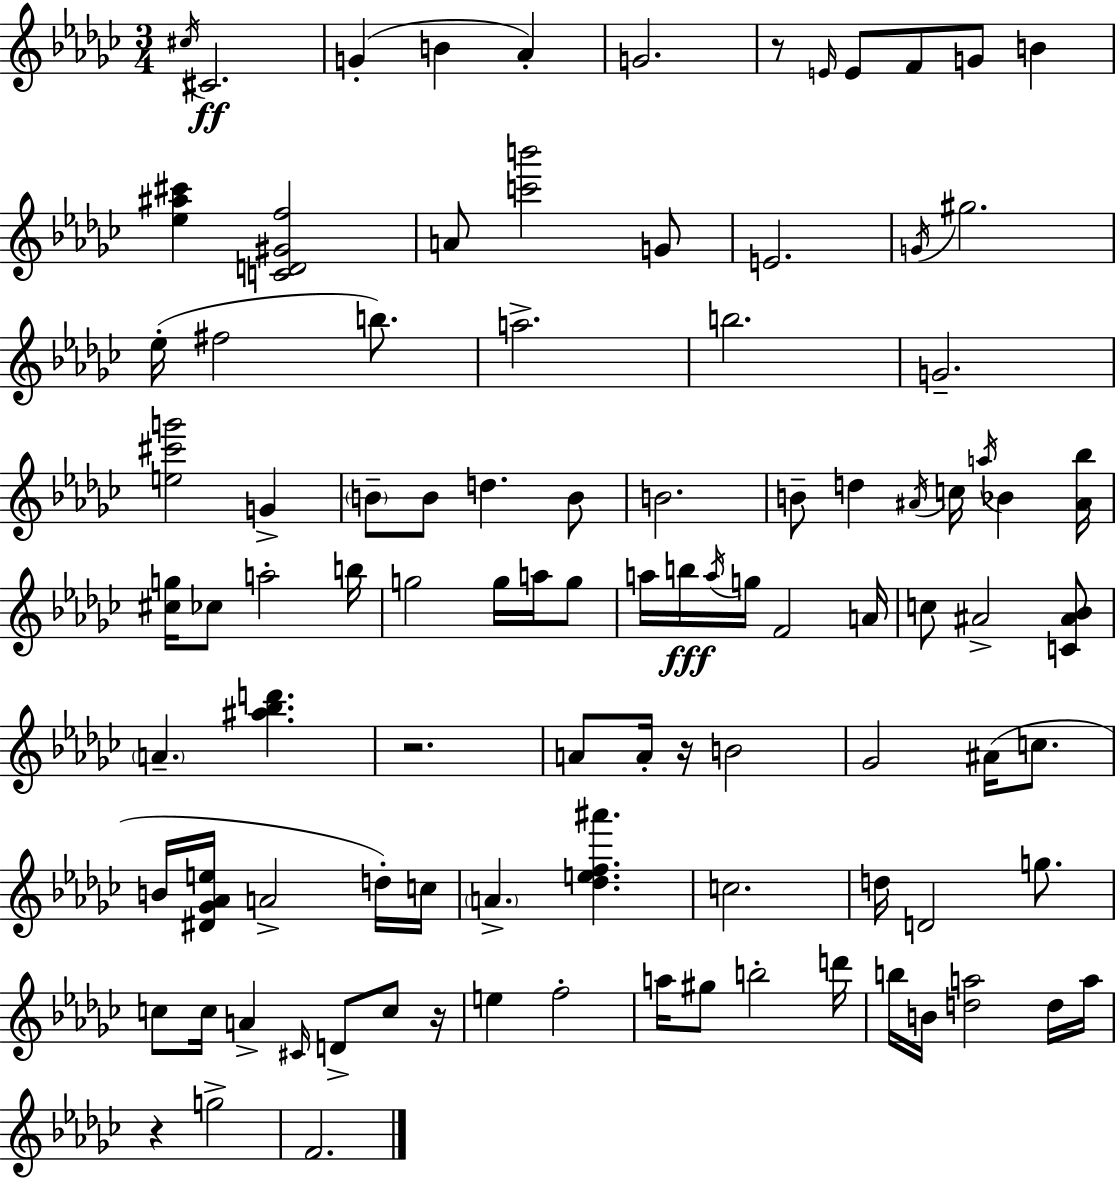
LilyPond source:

{
  \clef treble
  \numericTimeSignature
  \time 3/4
  \key ees \minor
  \acciaccatura { cis''16 }\ff cis'2. | g'4-.( b'4 aes'4-.) | g'2. | r8 \grace { e'16 } e'8 f'8 g'8 b'4 | \break <ees'' ais'' cis'''>4 <c' d' gis' f''>2 | a'8 <c''' b'''>2 g'8 | e'2. | \acciaccatura { g'16 } gis''2. | \break ees''16-.( fis''2 b''8.) | a''2.-> | b''2. | g'2.-- | \break <e'' cis''' g'''>2 g'4-> | \parenthesize b'8-- b'8 d''4. b'8 | b'2. | b'8-- d''4 \acciaccatura { ais'16 } c''16 \acciaccatura { a''16 } bes'4 <ais' bes''>16 | \break <cis'' g''>16 ces''8 a''2-. b''16 | g''2 g''16 a''16 g''8 | a''16 b''16\fff \acciaccatura { a''16 } g''16 f'2 a'16 | c''8 ais'2-> <c' ais' bes'>8 | \break \parenthesize a'4.-- <ais'' bes'' d'''>4. | r2. | a'8 a'16-. r16 b'2 | ges'2 ais'16( c''8. | \break b'16 <dis' ges' aes' e''>16 a'2-> d''16-.) c''16 | \parenthesize a'4.-> <des'' e'' f'' ais'''>4. | c''2. | d''16 d'2 g''8. | \break c''8 c''16 a'4-> \grace { cis'16 } d'8-> c''8 r16 | e''4 f''2-. | a''16 gis''8 b''2-. d'''16 | b''16 b'16 <d'' a''>2 d''16 a''16 | \break r4 g''2-> | f'2. | \bar "|."
}